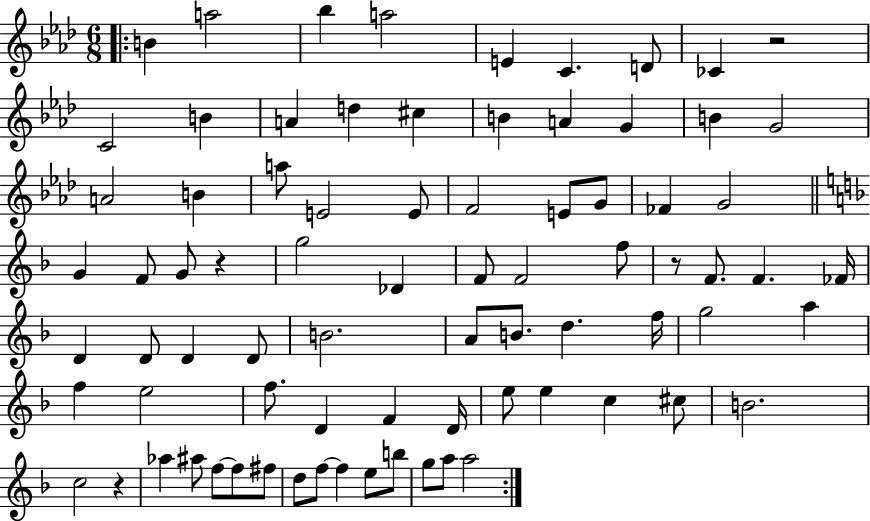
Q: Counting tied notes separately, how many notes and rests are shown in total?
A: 79